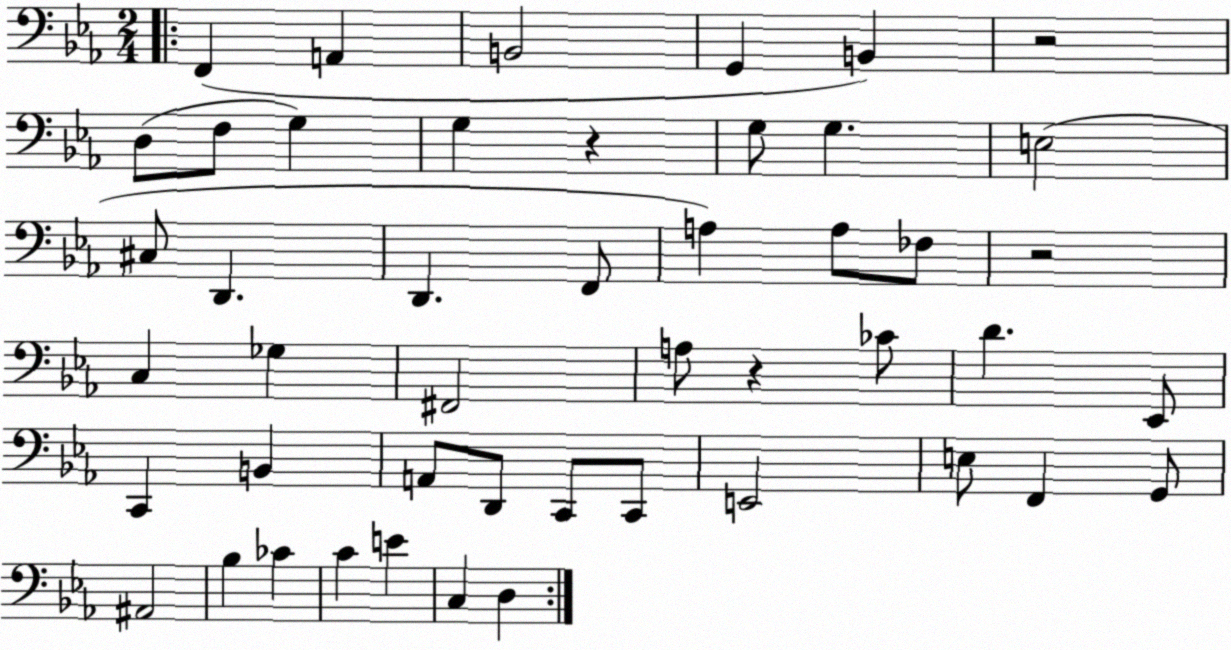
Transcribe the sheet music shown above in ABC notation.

X:1
T:
M:2/4
L:1/8
K:Eb clef=bass
|: (F,,2 =A,,2 | =B,,4 | G,,2 =B,,2) | z4 |
(D, F, G,2) | G,2 z2 | G, G,3 | (=E,4 |
^C, D,,3 | D,,3 F,, | =A,2) =A, _F, | z4 |
C,2 _G,2 | ^F,,4 | =A, z2 _C | D3 E,, |
C,,2 =B,,2 | =A,, D,, C,, C,, | =E,,4 | =E, F,,2 G,, |
^A,,4 | B,2 _C2 | C2 =E2 | C,2 D,2 :|